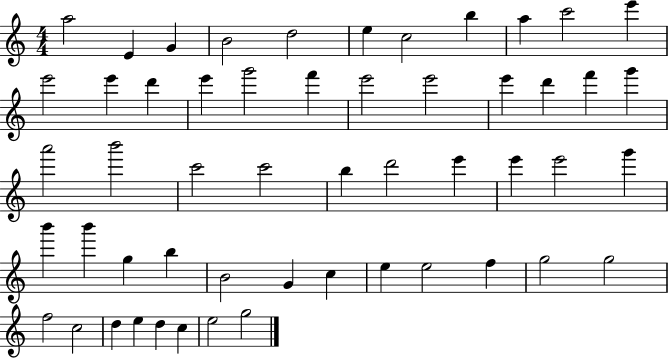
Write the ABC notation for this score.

X:1
T:
M:4/4
L:1/8
K:C
a4 E2 G2 | B4 d4 | e2 c4 b2 | a2 c'4 e'2 |
e'4 e'2 d'2 | e'2 g'4 f'2 | e'4 e'4 | e'2 d'2 f'2 g'2 |
a'4 b'4 | c'4 c'4 | b2 d'4 e'2 | e'2 e'4 g'2 |
b'2 b'2 g2 b2 | B4 G2 c2 | e2 e4 f2 | g4 g4 |
f4 c4 | d2 e2 d2 c2 | e4 g4 |]